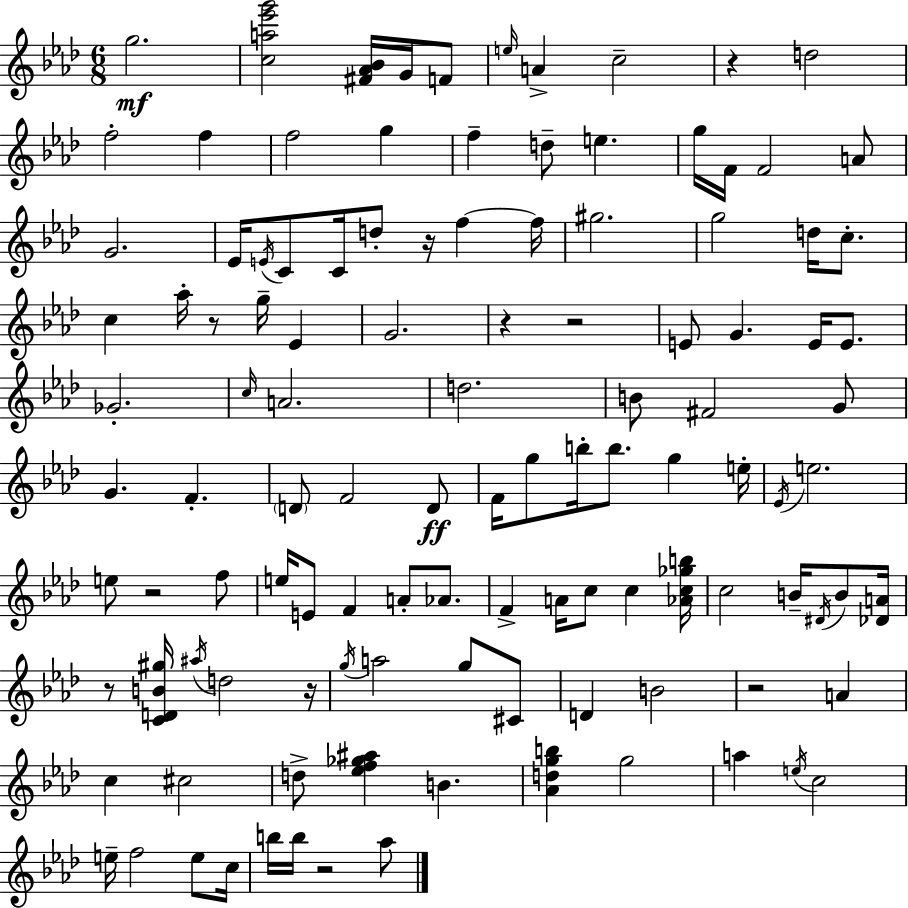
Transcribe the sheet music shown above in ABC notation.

X:1
T:
M:6/8
L:1/8
K:Ab
!mf!g6 | [c=ae'g']4 [^F_AB]/2 G/2 =F | {=e/2} !accent!=A2 !tenuto!c4 | z2 =d4 |
.f4 f2 | f4 g2 | !tenuto!f2 !tenuto!=d =e3 | g/2 F/2 F4 =A |
G6 | E/2 {/=E/2} C C/2 .=d z/2 f2- f/2 | ^g6 | g4 =d/2 .c3/2 |
c2 .a/2 z !tenuto!g/2 E2 | G6 | z2 z4 | =E G3 =E/2 =E3/2 |
._G6 | {c/2} =A6 | =d6 | =B ^F4 G |
G3 .F3 | =D F4 !ff!=D | F/2 g .=b/2 =b3/2 g2 .=e/2 | {/E/2} =e6 |
=e z4 f | =e/2 =E F2 .=A _A3/2 | !accent!F2 =A/2 c c2 [_Ac_g=b]/2 | c4 !tenuto!=B/2 {/^D/2} =B [_D=A]/2 |
z [C=D=B^g]/2 {/^a/2} =d4 z/2 | {/g/2} =a4 g ^C | =D2 =B4 | z4 =A2 |
c2 ^c4 | !accent!=d [ef_g^a]2 =B3 | [A=dg=b]2 g4 | =a2 {/=e/2} c4 |
!tenuto!=e/2 f4 =e c/2 | =b/2 =b/2 z4 a |]